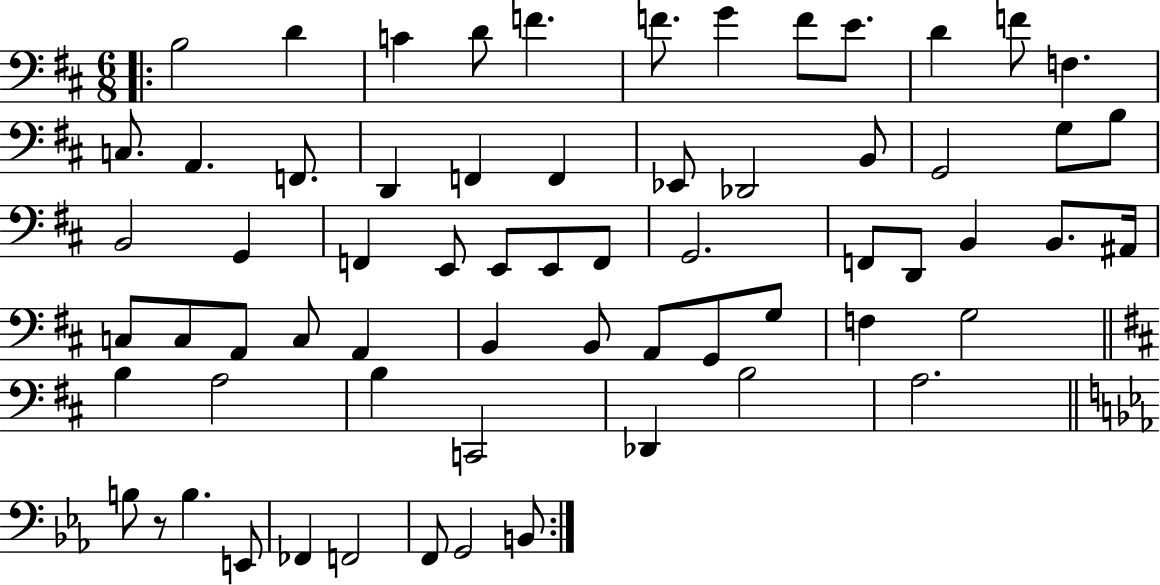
{
  \clef bass
  \numericTimeSignature
  \time 6/8
  \key d \major
  \repeat volta 2 { \bar ".|:" b2 d'4 | c'4 d'8 f'4. | f'8. g'4 f'8 e'8. | d'4 f'8 f4. | \break c8. a,4. f,8. | d,4 f,4 f,4 | ees,8 des,2 b,8 | g,2 g8 b8 | \break b,2 g,4 | f,4 e,8 e,8 e,8 f,8 | g,2. | f,8 d,8 b,4 b,8. ais,16 | \break c8 c8 a,8 c8 a,4 | b,4 b,8 a,8 g,8 g8 | f4 g2 | \bar "||" \break \key d \major b4 a2 | b4 c,2 | des,4 b2 | a2. | \break \bar "||" \break \key ees \major b8 r8 b4. e,8 | fes,4 f,2 | f,8 g,2 b,8 | }
}